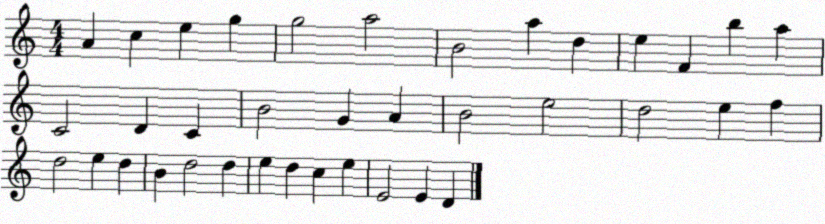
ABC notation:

X:1
T:
M:4/4
L:1/8
K:C
A2 c2 e2 g2 | g4 a4 | B4 a2 d2 | e2 F2 b2 a2 |
C4 D2 C2 | B4 G2 A2 | B4 e4 | d4 e2 f2 |
d4 e2 d2 | B2 d4 d2 | e2 d2 c2 e2 | E4 E2 D2 |]